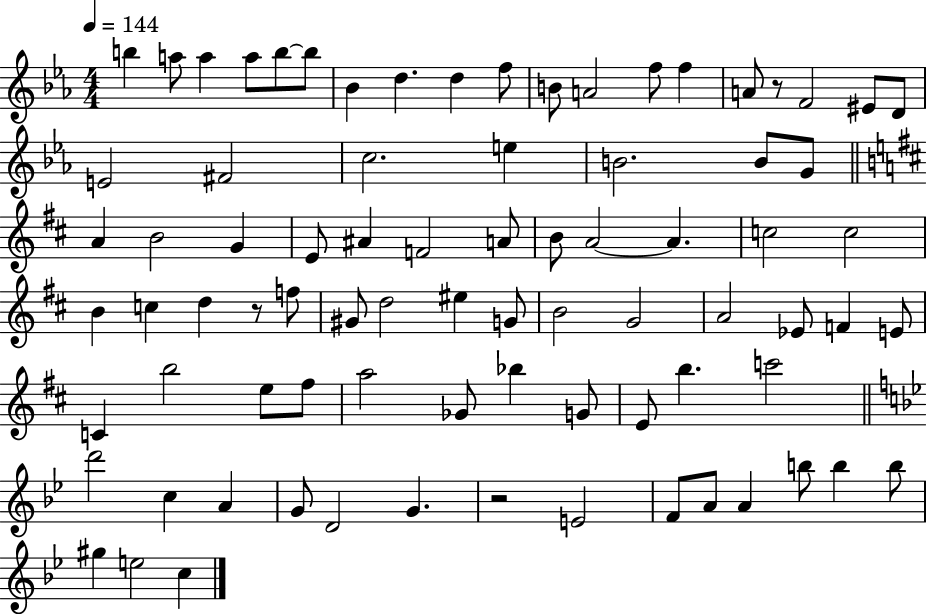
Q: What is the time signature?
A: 4/4